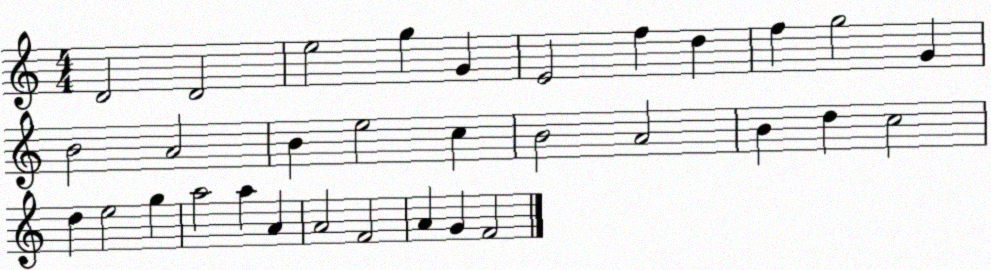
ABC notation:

X:1
T:
M:4/4
L:1/8
K:C
D4 D4 | e4 g2 G2 | E4 f2 d2 | f2 g4 G2 |
B4 A4 | B2 e4 c2 | B4 A4 | B2 d2 c4 |
d2 e4 g2 | a4 a2 A2 | A4 F4 | A2 G2 F4 |]